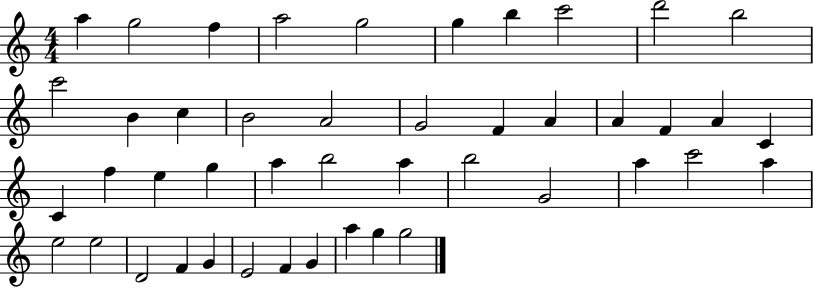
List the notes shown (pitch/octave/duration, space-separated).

A5/q G5/h F5/q A5/h G5/h G5/q B5/q C6/h D6/h B5/h C6/h B4/q C5/q B4/h A4/h G4/h F4/q A4/q A4/q F4/q A4/q C4/q C4/q F5/q E5/q G5/q A5/q B5/h A5/q B5/h G4/h A5/q C6/h A5/q E5/h E5/h D4/h F4/q G4/q E4/h F4/q G4/q A5/q G5/q G5/h